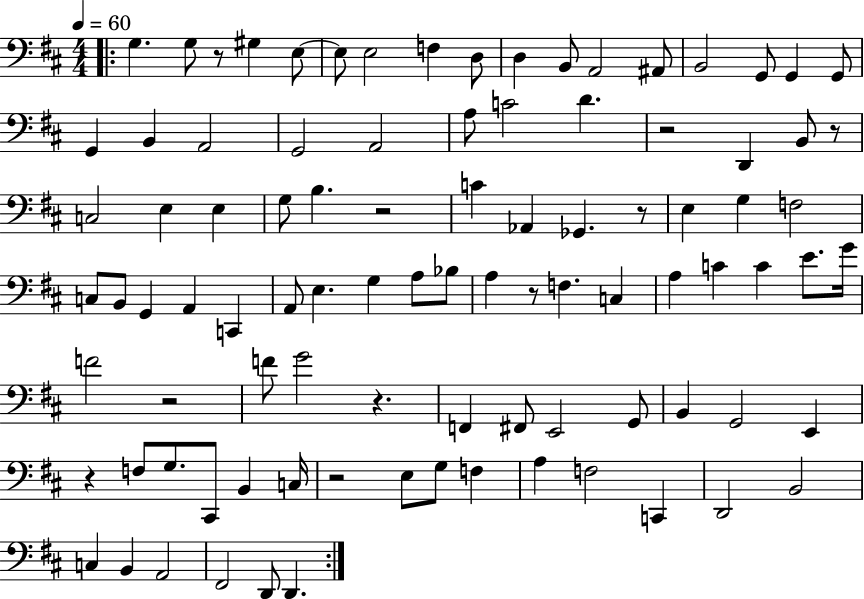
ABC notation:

X:1
T:
M:4/4
L:1/8
Q:1/4=60
K:D clef=bass
|: G,3 G, z ^G,2 E,- | E, E,4 =F,2 D, | D,2 B,, A,,4 ^A,, | B,,4 G,, G,,2 G,, |
G,,2 B,,2 A,,4 | G,,4 A,,4 | A, =C4 D3 | z4 D,,2 B,, z |
=C,4 E,2 E,2 | G, B,3 z4 | =C2 _A,,2 _G,,3 z | E,2 G,2 =F,4 |
=C, B,, G,,2 A,,2 =C,,2 | A,, E,3 G,2 A, _B, | A,2 z =F,3 =C,2 | A,2 =C2 =C2 E3/2 G/2 |
=F4 z4 | =F G4 z3 | =F,,2 ^F,, E,,4 G,, | B,,2 G,,4 E,,2 |
z2 =F, G,3/2 C,, B,,2 =C,/2 | z4 E, G, =F,2 | A,2 =F,4 =C,,2 | D,,4 B,,4 |
=C,2 B,,2 A,,4 | F,,4 D,, D,,3 :|